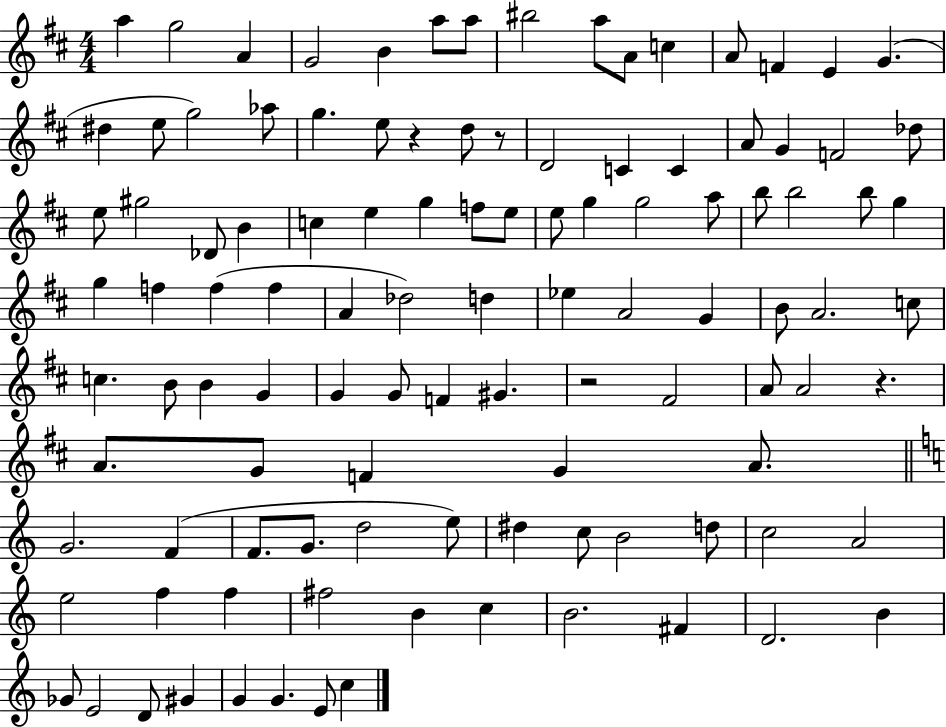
A5/q G5/h A4/q G4/h B4/q A5/e A5/e B#5/h A5/e A4/e C5/q A4/e F4/q E4/q G4/q. D#5/q E5/e G5/h Ab5/e G5/q. E5/e R/q D5/e R/e D4/h C4/q C4/q A4/e G4/q F4/h Db5/e E5/e G#5/h Db4/e B4/q C5/q E5/q G5/q F5/e E5/e E5/e G5/q G5/h A5/e B5/e B5/h B5/e G5/q G5/q F5/q F5/q F5/q A4/q Db5/h D5/q Eb5/q A4/h G4/q B4/e A4/h. C5/e C5/q. B4/e B4/q G4/q G4/q G4/e F4/q G#4/q. R/h F#4/h A4/e A4/h R/q. A4/e. G4/e F4/q G4/q A4/e. G4/h. F4/q F4/e. G4/e. D5/h E5/e D#5/q C5/e B4/h D5/e C5/h A4/h E5/h F5/q F5/q F#5/h B4/q C5/q B4/h. F#4/q D4/h. B4/q Gb4/e E4/h D4/e G#4/q G4/q G4/q. E4/e C5/q